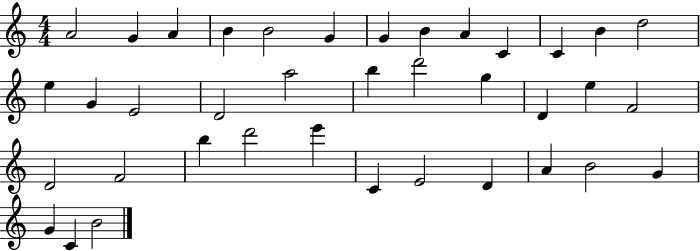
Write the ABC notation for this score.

X:1
T:
M:4/4
L:1/8
K:C
A4 G2 A2 | B2 B4 G2 | G2 B2 A2 C2 | C2 B2 d4 |
e2 G2 E4 | D4 a4 | b2 d'4 g2 | D2 e2 F4 |
D4 F4 | b2 d'4 e'2 | C2 E4 D2 | A2 B4 G2 |
G2 C2 B4 |]